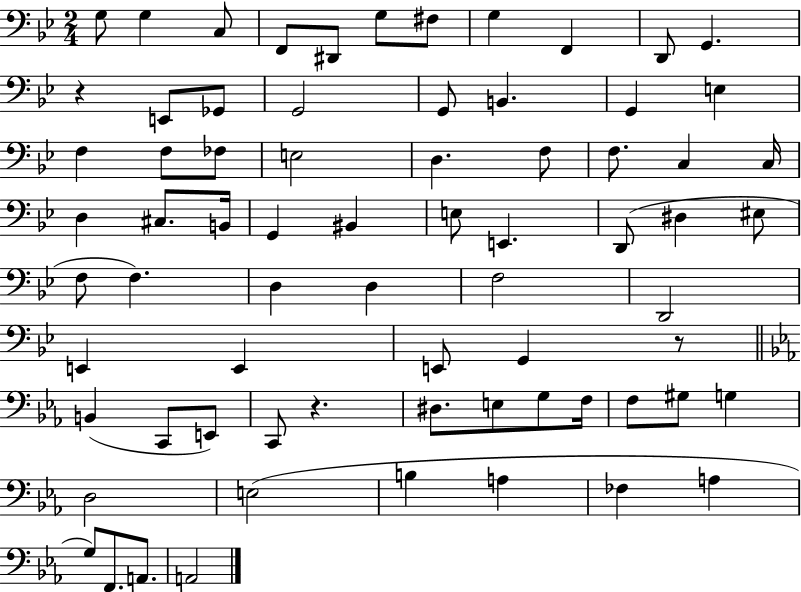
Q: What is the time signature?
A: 2/4